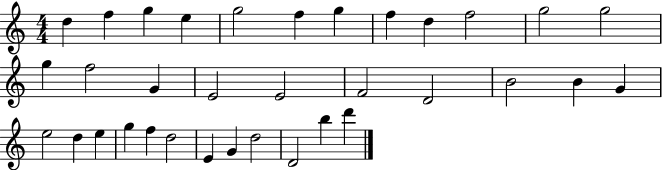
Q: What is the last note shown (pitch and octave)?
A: D6